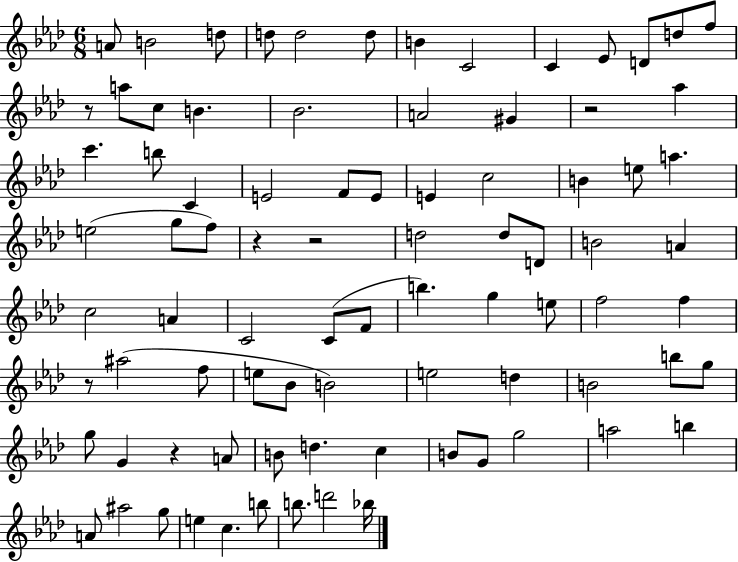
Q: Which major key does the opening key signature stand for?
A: Ab major